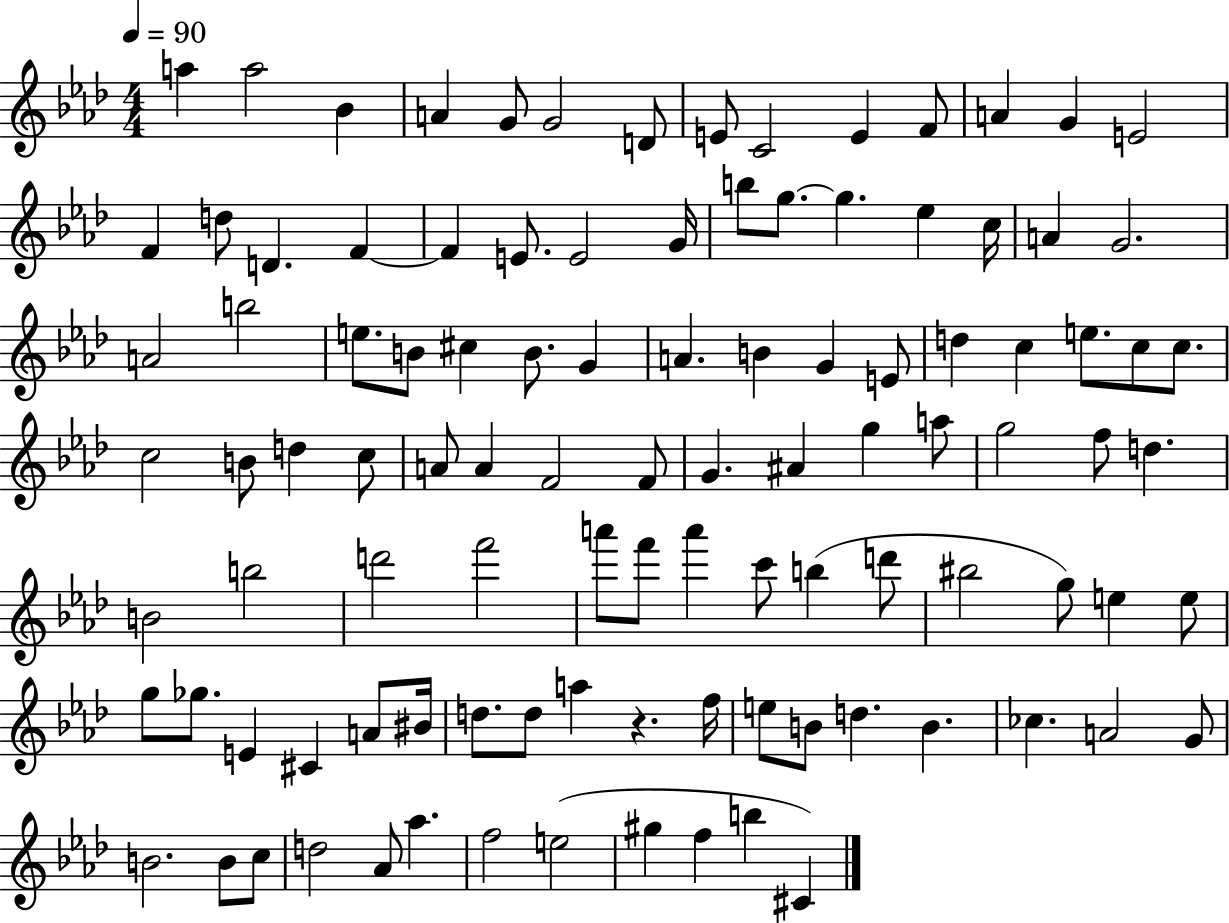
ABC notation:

X:1
T:
M:4/4
L:1/8
Q:1/4=90
K:Ab
=a2 =a4 B2 | =A2 G G4 =D | =E C4 =E2 F | =A2 G2 =E4 |
F2 =d =D3 F2- | F2 =E3/2 =E4 G/2 | =b g3/2- g3 e2 c/2 | =A2 G6 |
=A4 =b4 | =e3/2 =B ^c2 =B3/2 G2 | =A3 =B2 G2 =E | =d2 c2 =e3/2 c c3/2 |
c4 =B =d2 c | =A =A2 F4 F | G3 ^A2 g2 =a | g4 f =d3 |
=B4 =b4 | =d'4 f'4 | =a' f' =a'2 c' (=b2 =d' | ^b4 g) =e2 =e |
g _g3/2 =E2 ^C2 =A ^B/2 | =d3/2 =d =a2 z3 f/2 | =e =B =d3 =B3 | _c3 =A4 G |
=B6 =B c | =d4 A a3 | f4 (=e4 | ^g2 f2 =b2 ^C2) |]